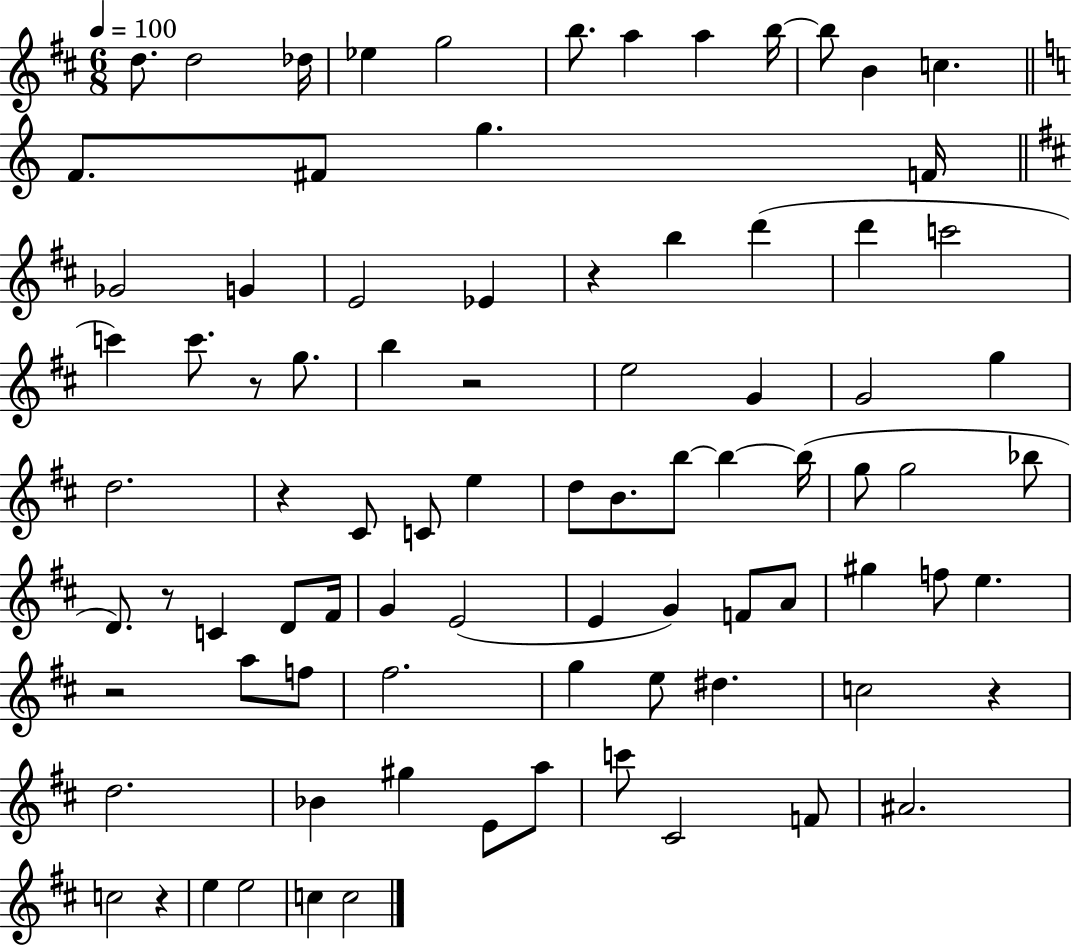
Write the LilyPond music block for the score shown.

{
  \clef treble
  \numericTimeSignature
  \time 6/8
  \key d \major
  \tempo 4 = 100
  d''8. d''2 des''16 | ees''4 g''2 | b''8. a''4 a''4 b''16~ | b''8 b'4 c''4. | \break \bar "||" \break \key a \minor f'8. fis'8 g''4. f'16 | \bar "||" \break \key b \minor ges'2 g'4 | e'2 ees'4 | r4 b''4 d'''4( | d'''4 c'''2 | \break c'''4) c'''8. r8 g''8. | b''4 r2 | e''2 g'4 | g'2 g''4 | \break d''2. | r4 cis'8 c'8 e''4 | d''8 b'8. b''8~ b''4~ b''16( | g''8 g''2 bes''8 | \break d'8.) r8 c'4 d'8 fis'16 | g'4 e'2( | e'4 g'4) f'8 a'8 | gis''4 f''8 e''4. | \break r2 a''8 f''8 | fis''2. | g''4 e''8 dis''4. | c''2 r4 | \break d''2. | bes'4 gis''4 e'8 a''8 | c'''8 cis'2 f'8 | ais'2. | \break c''2 r4 | e''4 e''2 | c''4 c''2 | \bar "|."
}